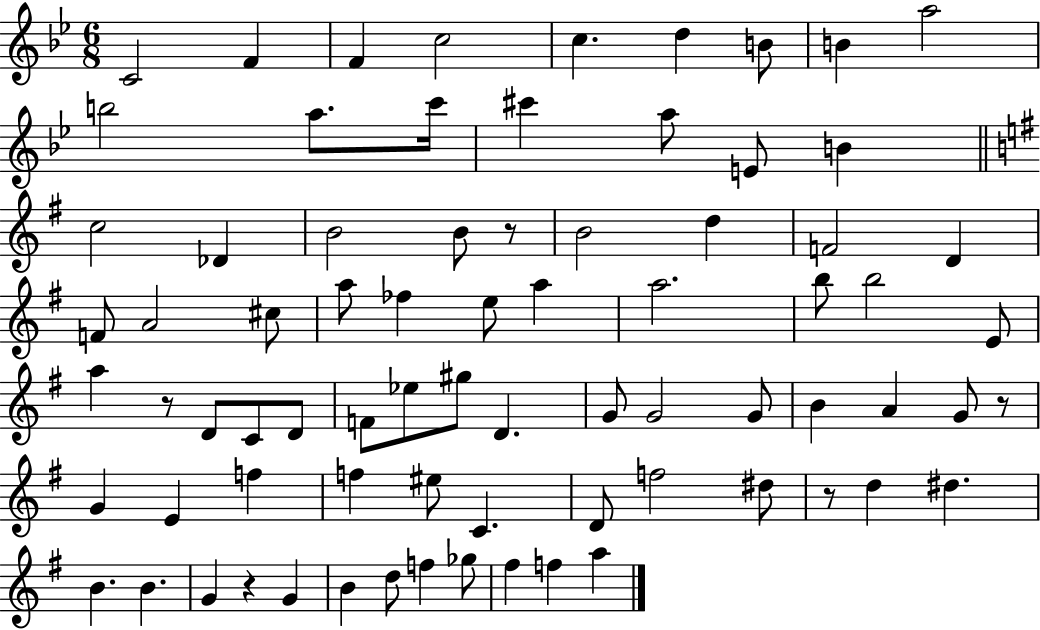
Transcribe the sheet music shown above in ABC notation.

X:1
T:
M:6/8
L:1/8
K:Bb
C4 F2 | F2 c4 | c3 d2 =B | =B2 a4 |
=b4 a3/2 c'/2 | ^c'2 a =E =B2 ||
K:G
c4 _D2 | B4 B z | B4 d2 | =F4 D2 |
=F A4 ^c | a _f2 e a2 | a6 | b b4 E |
a2 z D C D | =F _e ^g D3 | G G4 G | B2 A2 G z |
G2 E2 =f2 | =f2 ^e C3 | D =f4 ^d | z d2 ^d3 |
B3 B3 | G2 z2 G2 | B2 d =f2 _g | f2 =f2 a2 |]